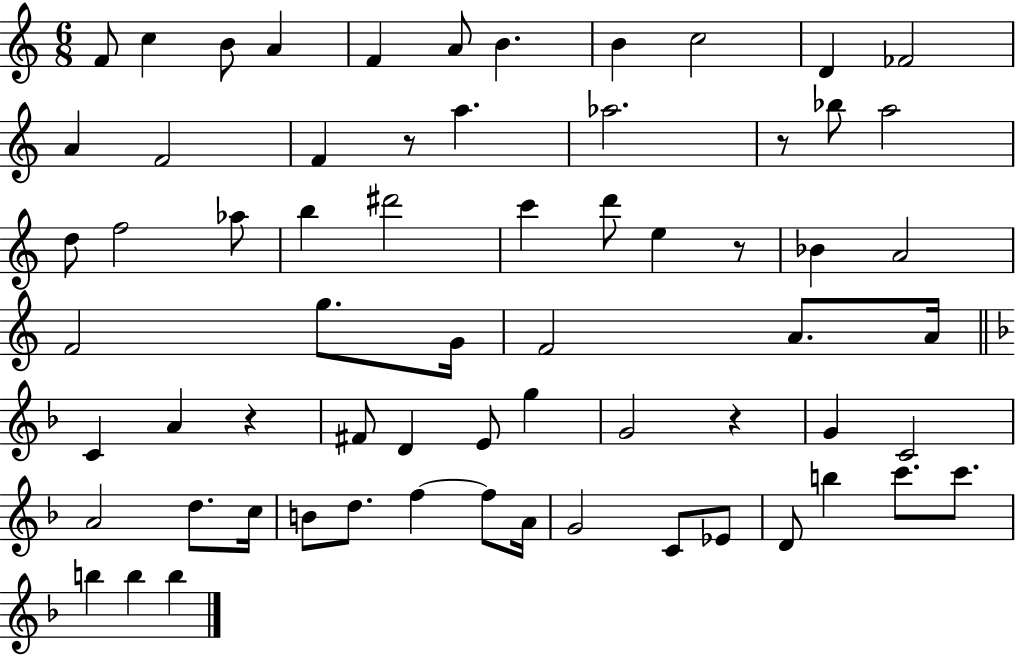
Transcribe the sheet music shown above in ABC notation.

X:1
T:
M:6/8
L:1/8
K:C
F c2 B A2 | F2 A B3 | B2 c4 | D2 _F4 |
A2 F4 | F2 z a3 | _a6 | z _b a4 |
d f4 _a | b2 ^d'4 | c'2 d' e2 z | _B2 A4 |
F4 g3/2 G/2 | F4 A3/2 A/2 ||
K:F
C2 A2 z2 | ^F D2 E g2 | G4 z2 | G2 C4 |
A4 d3/2 c/2 | =B d3/2 f2- f A/2 | G4 C _E | D =b2 c'3/2 c'3/2 |
=b2 =b2 =b2 |]